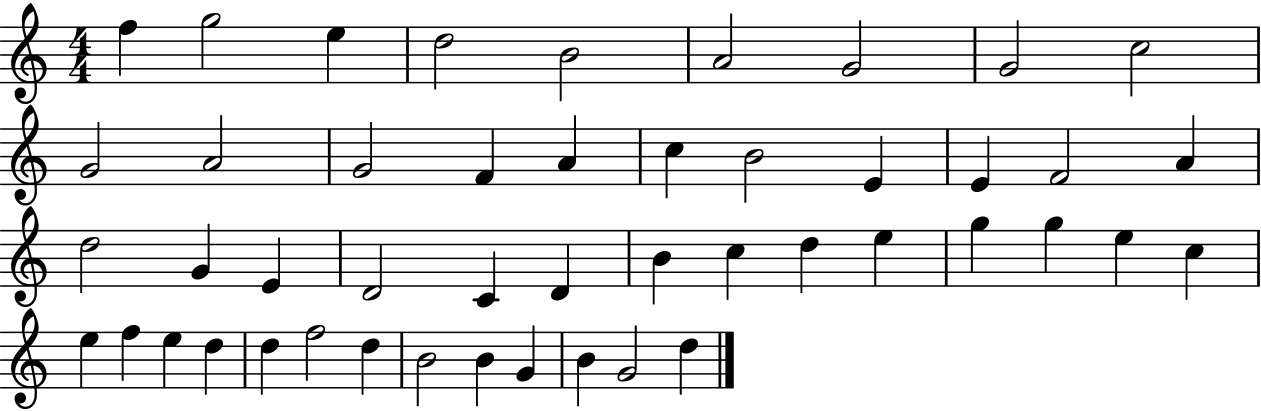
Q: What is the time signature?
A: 4/4